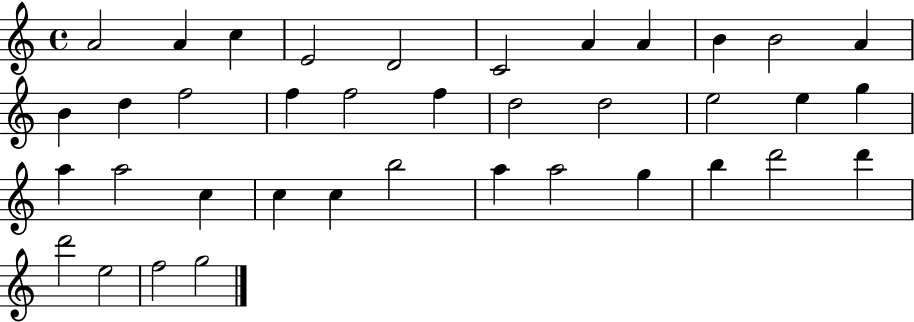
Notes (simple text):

A4/h A4/q C5/q E4/h D4/h C4/h A4/q A4/q B4/q B4/h A4/q B4/q D5/q F5/h F5/q F5/h F5/q D5/h D5/h E5/h E5/q G5/q A5/q A5/h C5/q C5/q C5/q B5/h A5/q A5/h G5/q B5/q D6/h D6/q D6/h E5/h F5/h G5/h